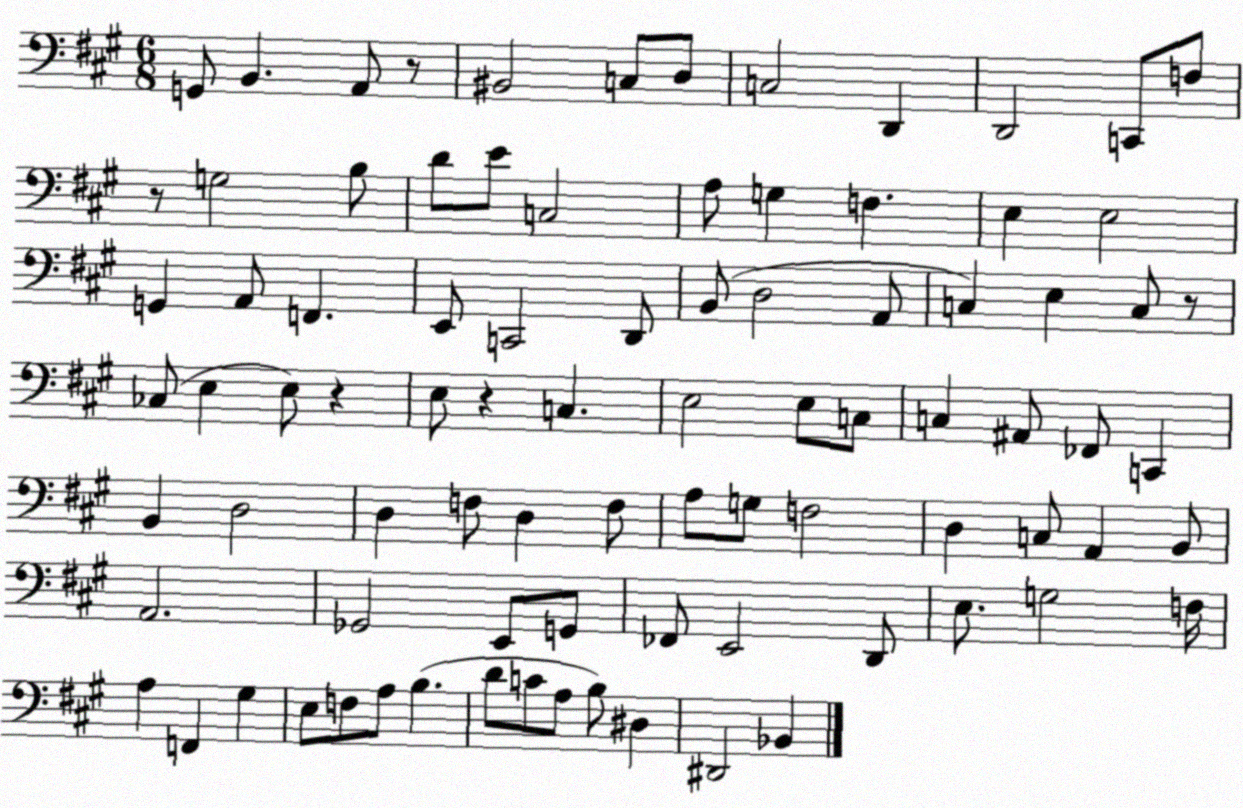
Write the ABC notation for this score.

X:1
T:
M:6/8
L:1/8
K:A clef=bass
=G,, B,,3 A,, z | ^B,,4 =C, D, | =C,4 D,,2 | D,,4 =C,, =F, |
z =G,4 B, | D E =C,4 | A, =G,2 =F,3 | E,2 E,4 |
=G,,2 A,, =F,,3 | E,, =C,,4 D,, | (B,, D,4 A,, | =C,2) E,2 =C, z |
(_C, E,2 E,) z2 | E, z2 =C,3 | E,4 E, =C, | =C,2 ^A,, _F,, =C,,2 |
B,,2 D,4 | D,2 =F, D,2 =F, | A, =G, =F,4 | D,2 =C, A,,2 B,, |
A,,6 | _G,,4 E,, =G,, | _F,, E,,4 D,, | E,3/2 =G,4 =F,/2 |
A,2 =F,,2 G,2 | E, =F, A, (B,3 | D =C A, B,) ^D,2 | ^D,,4 _B,,2 |]